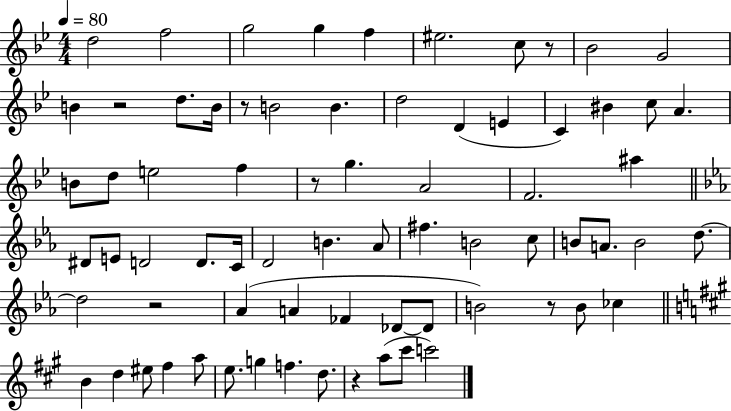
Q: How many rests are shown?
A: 7